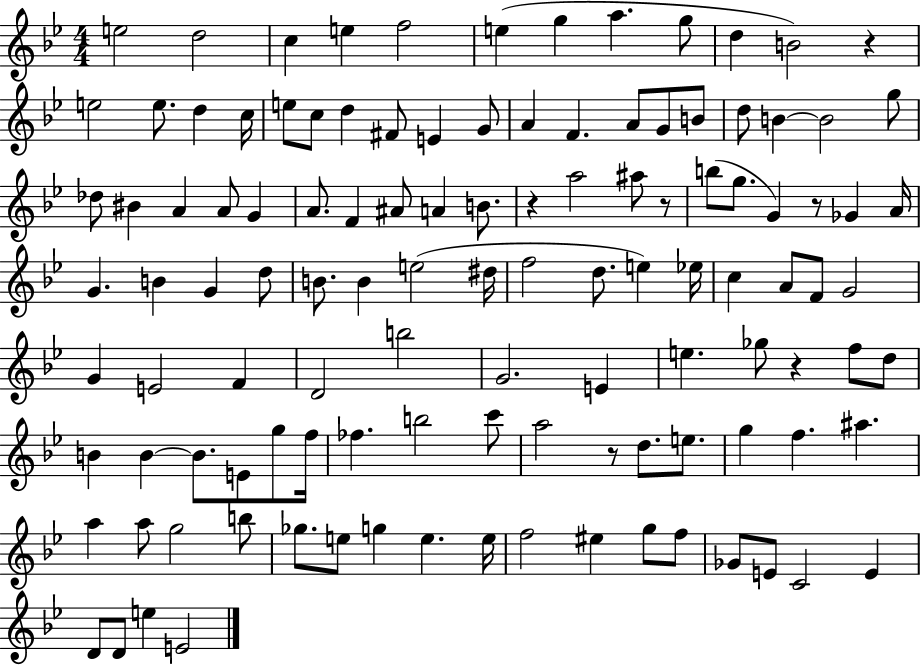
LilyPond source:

{
  \clef treble
  \numericTimeSignature
  \time 4/4
  \key bes \major
  e''2 d''2 | c''4 e''4 f''2 | e''4( g''4 a''4. g''8 | d''4 b'2) r4 | \break e''2 e''8. d''4 c''16 | e''8 c''8 d''4 fis'8 e'4 g'8 | a'4 f'4. a'8 g'8 b'8 | d''8 b'4~ b'2 g''8 | \break des''8 bis'4 a'4 a'8 g'4 | a'8. f'4 ais'8 a'4 b'8. | r4 a''2 ais''8 r8 | b''8( g''8. g'4) r8 ges'4 a'16 | \break g'4. b'4 g'4 d''8 | b'8. b'4 e''2( dis''16 | f''2 d''8. e''4) ees''16 | c''4 a'8 f'8 g'2 | \break g'4 e'2 f'4 | d'2 b''2 | g'2. e'4 | e''4. ges''8 r4 f''8 d''8 | \break b'4 b'4~ b'8. e'8 g''8 f''16 | fes''4. b''2 c'''8 | a''2 r8 d''8. e''8. | g''4 f''4. ais''4. | \break a''4 a''8 g''2 b''8 | ges''8. e''8 g''4 e''4. e''16 | f''2 eis''4 g''8 f''8 | ges'8 e'8 c'2 e'4 | \break d'8 d'8 e''4 e'2 | \bar "|."
}